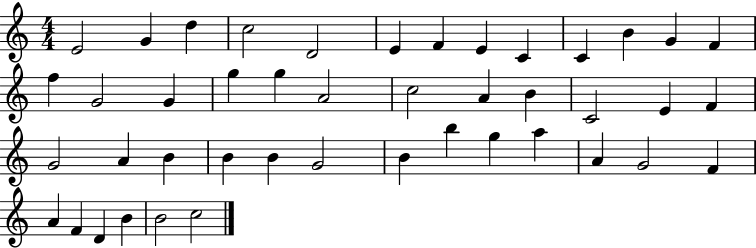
E4/h G4/q D5/q C5/h D4/h E4/q F4/q E4/q C4/q C4/q B4/q G4/q F4/q F5/q G4/h G4/q G5/q G5/q A4/h C5/h A4/q B4/q C4/h E4/q F4/q G4/h A4/q B4/q B4/q B4/q G4/h B4/q B5/q G5/q A5/q A4/q G4/h F4/q A4/q F4/q D4/q B4/q B4/h C5/h